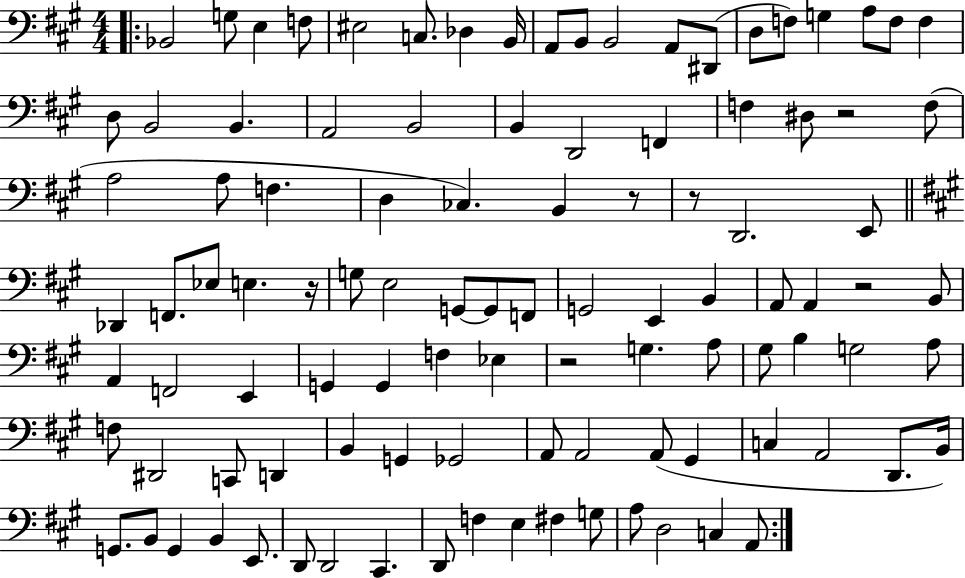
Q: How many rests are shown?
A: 6